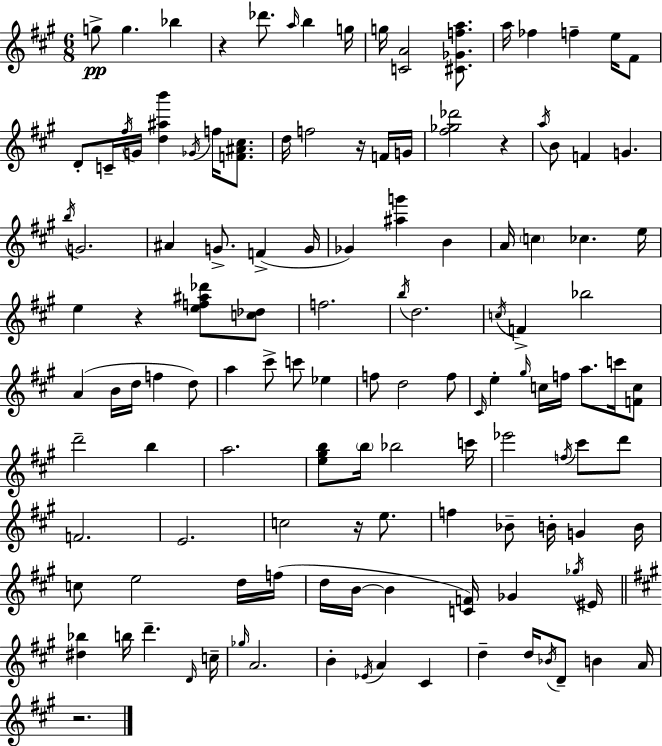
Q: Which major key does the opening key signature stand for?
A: A major